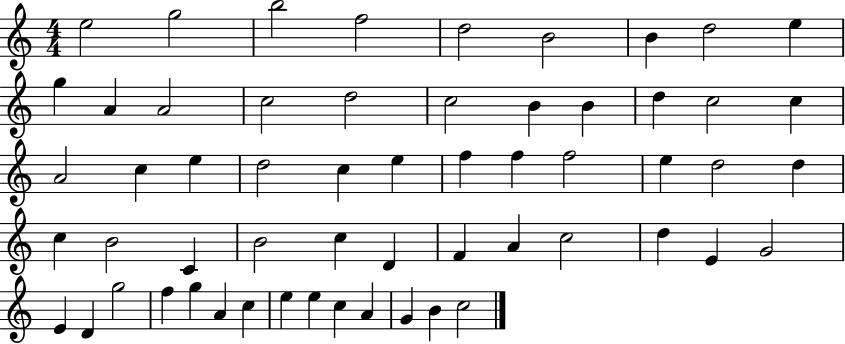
{
  \clef treble
  \numericTimeSignature
  \time 4/4
  \key c \major
  e''2 g''2 | b''2 f''2 | d''2 b'2 | b'4 d''2 e''4 | \break g''4 a'4 a'2 | c''2 d''2 | c''2 b'4 b'4 | d''4 c''2 c''4 | \break a'2 c''4 e''4 | d''2 c''4 e''4 | f''4 f''4 f''2 | e''4 d''2 d''4 | \break c''4 b'2 c'4 | b'2 c''4 d'4 | f'4 a'4 c''2 | d''4 e'4 g'2 | \break e'4 d'4 g''2 | f''4 g''4 a'4 c''4 | e''4 e''4 c''4 a'4 | g'4 b'4 c''2 | \break \bar "|."
}